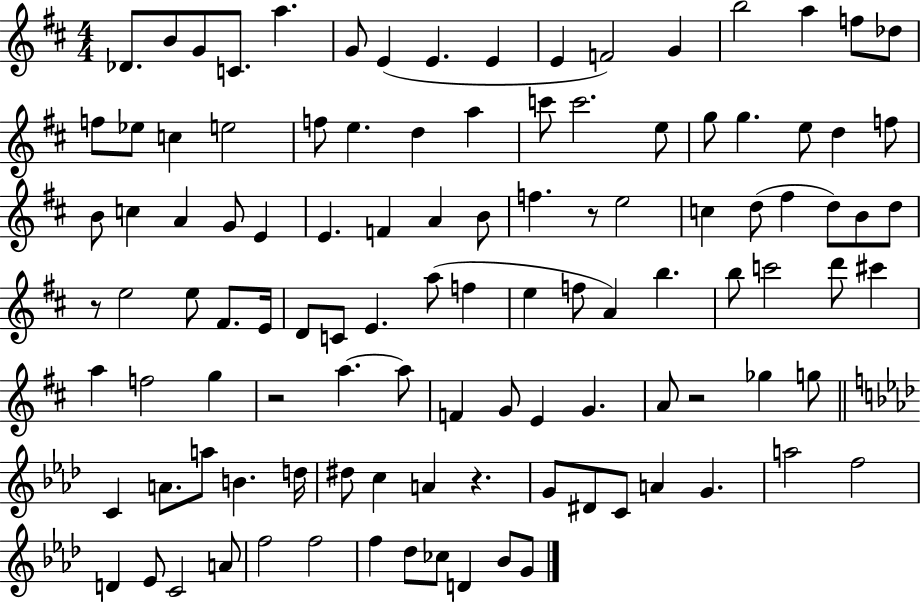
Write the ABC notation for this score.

X:1
T:
M:4/4
L:1/8
K:D
_D3/2 B G =C3/2 a3 | G (E2 E3 E2 | E2 =F4) G2 | b4 a2 =f _d |
=f _e =c2 =e4 | =f e3 d2 a2 | =c' =c'6 e | g g3 e d2 =f |
B =c2 A2 G E2 | E3 =F2 A2 B | =f3 z e4 | =c2 (d f2 d) B d |
z e4 e F3/2 E/2 | D =C E3 (a =f2 | e2 =f A2) b3 | b =c'4 d' ^c'2 |
a2 =f4 g2 | z4 a3- a | =F2 G E2 G3 | A z4 _g2 =g ||
K:Ab
C2 =A3/2 =a =B3 =d/2 | ^d c2 =A2 z3 | G ^D C =A2 G3 | =a4 f4 |
=D2 E C4 =A | f4 f4 | f2 d _c =D2 B G |]